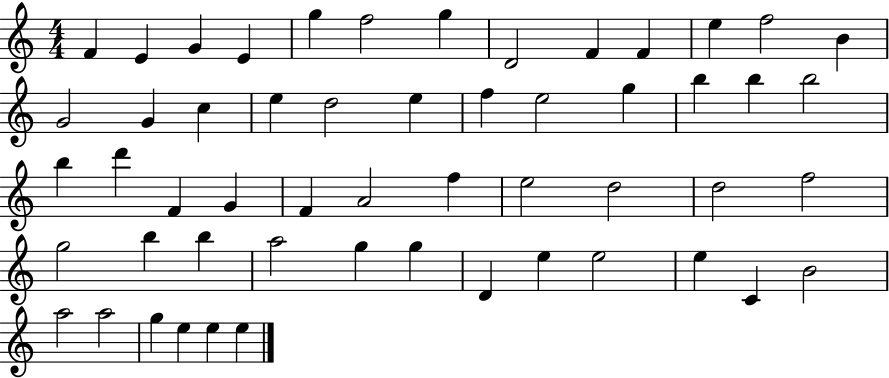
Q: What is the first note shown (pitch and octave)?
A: F4